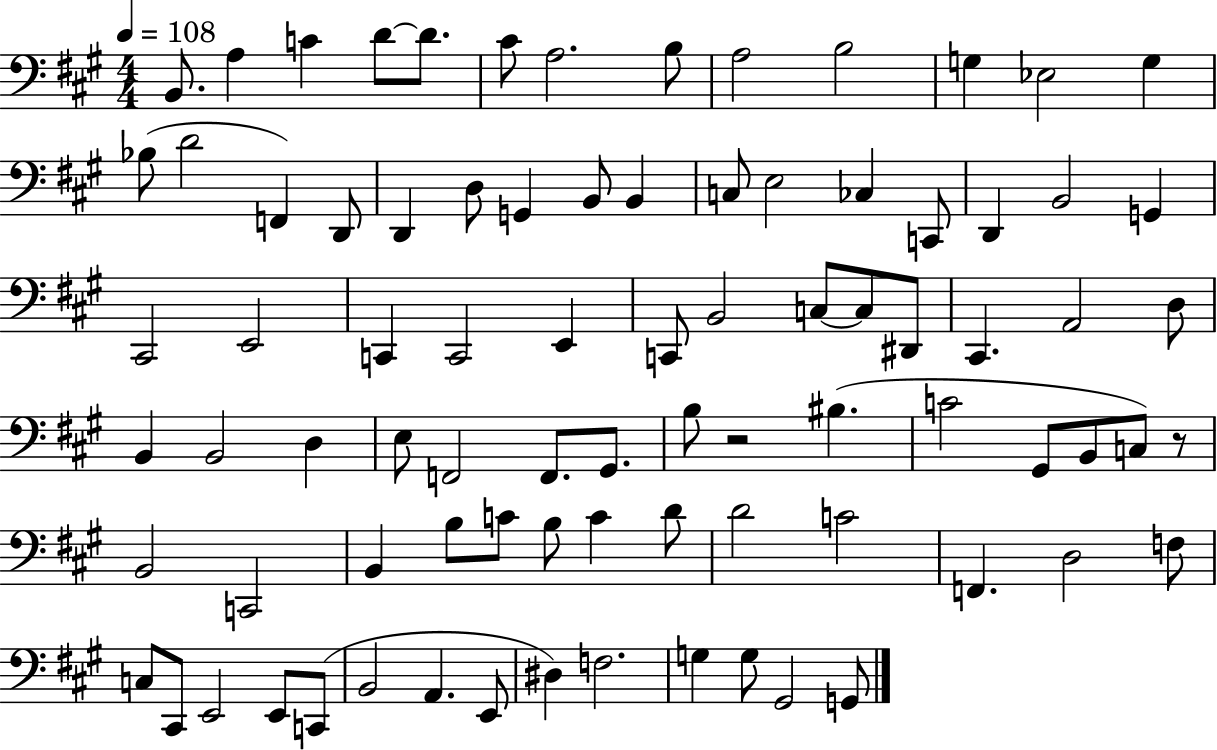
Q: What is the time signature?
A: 4/4